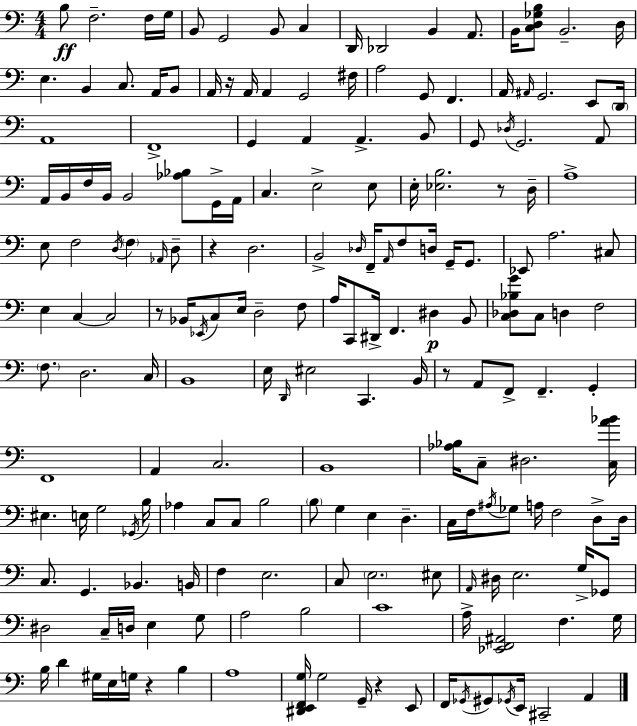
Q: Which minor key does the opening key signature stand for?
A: A minor